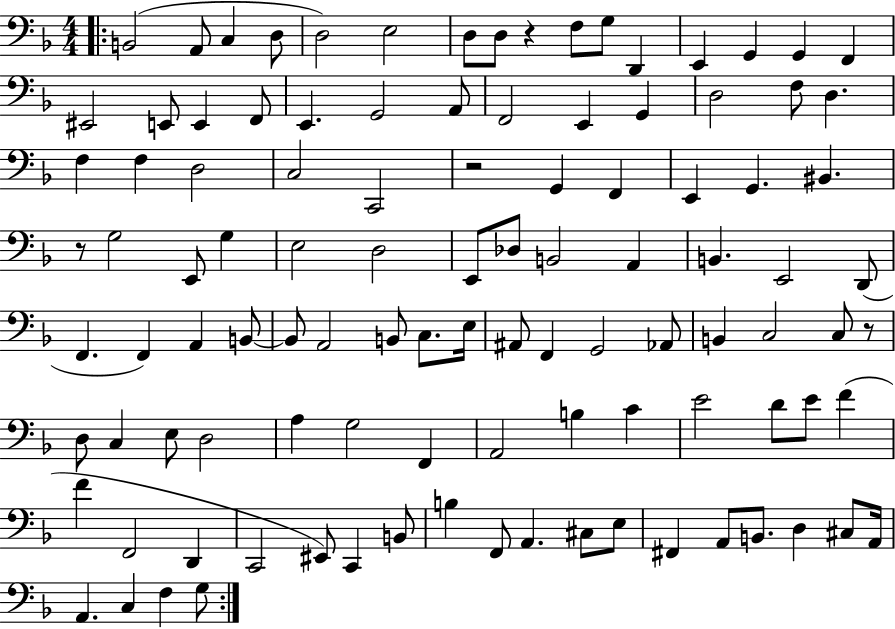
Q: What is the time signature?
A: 4/4